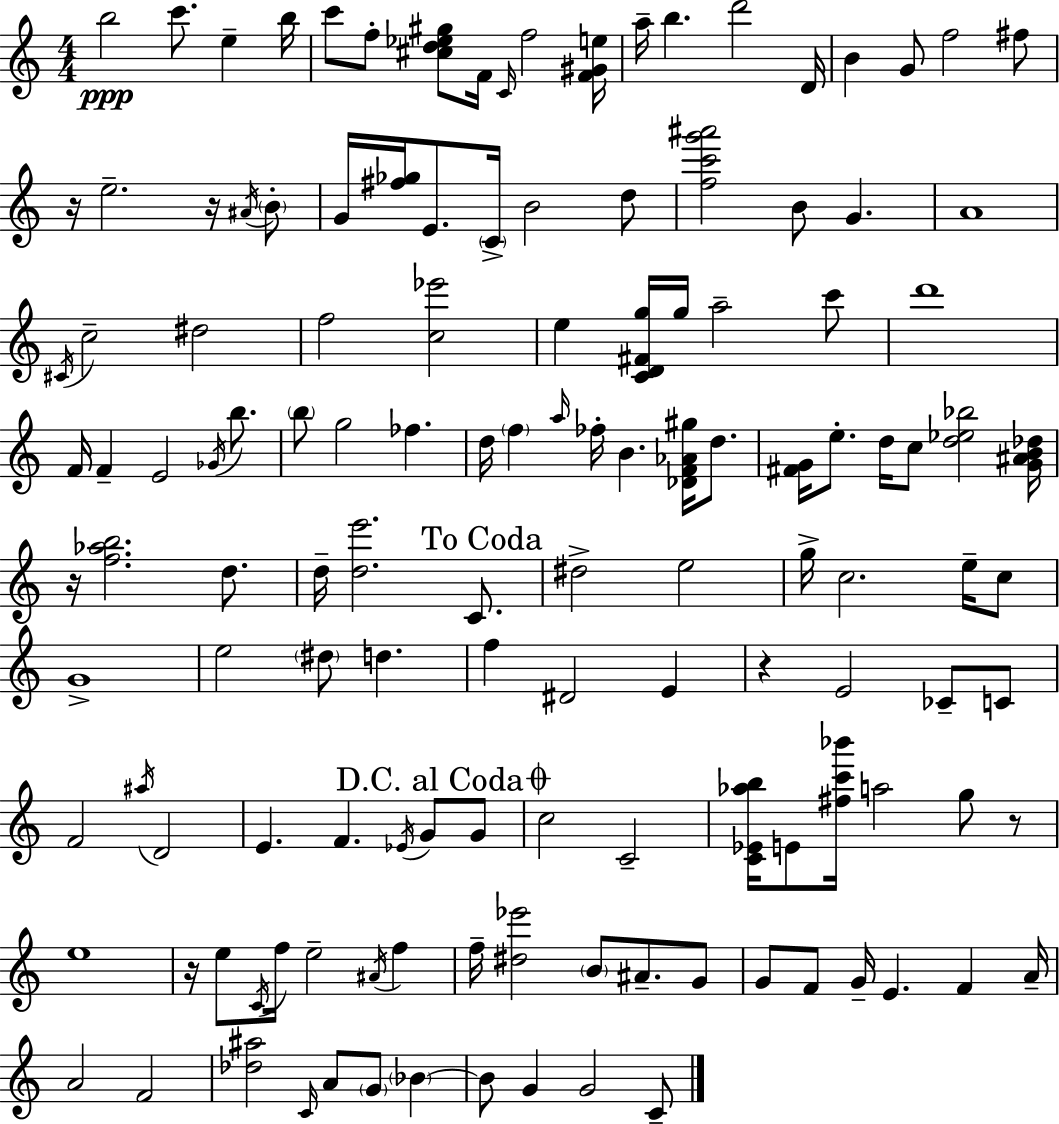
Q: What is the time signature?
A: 4/4